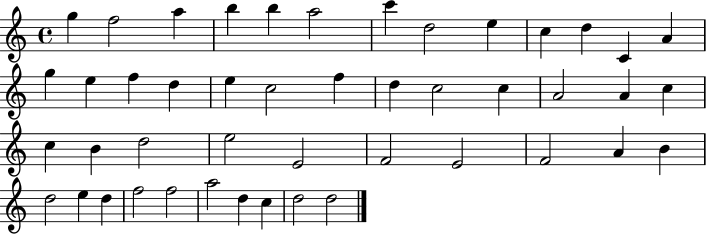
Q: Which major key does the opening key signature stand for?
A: C major